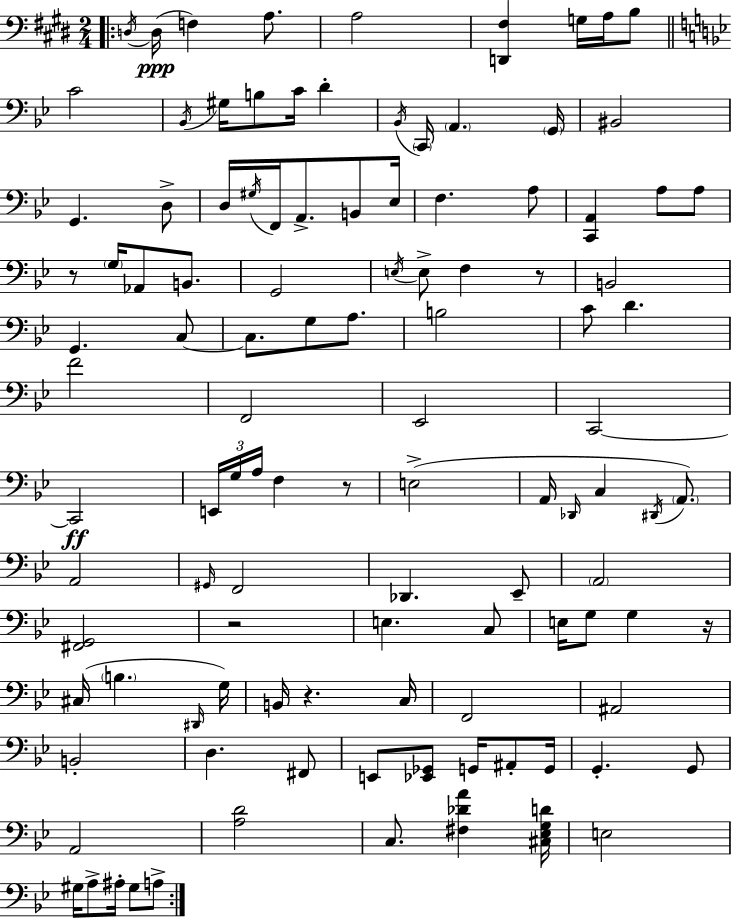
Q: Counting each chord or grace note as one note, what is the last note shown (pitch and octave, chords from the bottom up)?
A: A3